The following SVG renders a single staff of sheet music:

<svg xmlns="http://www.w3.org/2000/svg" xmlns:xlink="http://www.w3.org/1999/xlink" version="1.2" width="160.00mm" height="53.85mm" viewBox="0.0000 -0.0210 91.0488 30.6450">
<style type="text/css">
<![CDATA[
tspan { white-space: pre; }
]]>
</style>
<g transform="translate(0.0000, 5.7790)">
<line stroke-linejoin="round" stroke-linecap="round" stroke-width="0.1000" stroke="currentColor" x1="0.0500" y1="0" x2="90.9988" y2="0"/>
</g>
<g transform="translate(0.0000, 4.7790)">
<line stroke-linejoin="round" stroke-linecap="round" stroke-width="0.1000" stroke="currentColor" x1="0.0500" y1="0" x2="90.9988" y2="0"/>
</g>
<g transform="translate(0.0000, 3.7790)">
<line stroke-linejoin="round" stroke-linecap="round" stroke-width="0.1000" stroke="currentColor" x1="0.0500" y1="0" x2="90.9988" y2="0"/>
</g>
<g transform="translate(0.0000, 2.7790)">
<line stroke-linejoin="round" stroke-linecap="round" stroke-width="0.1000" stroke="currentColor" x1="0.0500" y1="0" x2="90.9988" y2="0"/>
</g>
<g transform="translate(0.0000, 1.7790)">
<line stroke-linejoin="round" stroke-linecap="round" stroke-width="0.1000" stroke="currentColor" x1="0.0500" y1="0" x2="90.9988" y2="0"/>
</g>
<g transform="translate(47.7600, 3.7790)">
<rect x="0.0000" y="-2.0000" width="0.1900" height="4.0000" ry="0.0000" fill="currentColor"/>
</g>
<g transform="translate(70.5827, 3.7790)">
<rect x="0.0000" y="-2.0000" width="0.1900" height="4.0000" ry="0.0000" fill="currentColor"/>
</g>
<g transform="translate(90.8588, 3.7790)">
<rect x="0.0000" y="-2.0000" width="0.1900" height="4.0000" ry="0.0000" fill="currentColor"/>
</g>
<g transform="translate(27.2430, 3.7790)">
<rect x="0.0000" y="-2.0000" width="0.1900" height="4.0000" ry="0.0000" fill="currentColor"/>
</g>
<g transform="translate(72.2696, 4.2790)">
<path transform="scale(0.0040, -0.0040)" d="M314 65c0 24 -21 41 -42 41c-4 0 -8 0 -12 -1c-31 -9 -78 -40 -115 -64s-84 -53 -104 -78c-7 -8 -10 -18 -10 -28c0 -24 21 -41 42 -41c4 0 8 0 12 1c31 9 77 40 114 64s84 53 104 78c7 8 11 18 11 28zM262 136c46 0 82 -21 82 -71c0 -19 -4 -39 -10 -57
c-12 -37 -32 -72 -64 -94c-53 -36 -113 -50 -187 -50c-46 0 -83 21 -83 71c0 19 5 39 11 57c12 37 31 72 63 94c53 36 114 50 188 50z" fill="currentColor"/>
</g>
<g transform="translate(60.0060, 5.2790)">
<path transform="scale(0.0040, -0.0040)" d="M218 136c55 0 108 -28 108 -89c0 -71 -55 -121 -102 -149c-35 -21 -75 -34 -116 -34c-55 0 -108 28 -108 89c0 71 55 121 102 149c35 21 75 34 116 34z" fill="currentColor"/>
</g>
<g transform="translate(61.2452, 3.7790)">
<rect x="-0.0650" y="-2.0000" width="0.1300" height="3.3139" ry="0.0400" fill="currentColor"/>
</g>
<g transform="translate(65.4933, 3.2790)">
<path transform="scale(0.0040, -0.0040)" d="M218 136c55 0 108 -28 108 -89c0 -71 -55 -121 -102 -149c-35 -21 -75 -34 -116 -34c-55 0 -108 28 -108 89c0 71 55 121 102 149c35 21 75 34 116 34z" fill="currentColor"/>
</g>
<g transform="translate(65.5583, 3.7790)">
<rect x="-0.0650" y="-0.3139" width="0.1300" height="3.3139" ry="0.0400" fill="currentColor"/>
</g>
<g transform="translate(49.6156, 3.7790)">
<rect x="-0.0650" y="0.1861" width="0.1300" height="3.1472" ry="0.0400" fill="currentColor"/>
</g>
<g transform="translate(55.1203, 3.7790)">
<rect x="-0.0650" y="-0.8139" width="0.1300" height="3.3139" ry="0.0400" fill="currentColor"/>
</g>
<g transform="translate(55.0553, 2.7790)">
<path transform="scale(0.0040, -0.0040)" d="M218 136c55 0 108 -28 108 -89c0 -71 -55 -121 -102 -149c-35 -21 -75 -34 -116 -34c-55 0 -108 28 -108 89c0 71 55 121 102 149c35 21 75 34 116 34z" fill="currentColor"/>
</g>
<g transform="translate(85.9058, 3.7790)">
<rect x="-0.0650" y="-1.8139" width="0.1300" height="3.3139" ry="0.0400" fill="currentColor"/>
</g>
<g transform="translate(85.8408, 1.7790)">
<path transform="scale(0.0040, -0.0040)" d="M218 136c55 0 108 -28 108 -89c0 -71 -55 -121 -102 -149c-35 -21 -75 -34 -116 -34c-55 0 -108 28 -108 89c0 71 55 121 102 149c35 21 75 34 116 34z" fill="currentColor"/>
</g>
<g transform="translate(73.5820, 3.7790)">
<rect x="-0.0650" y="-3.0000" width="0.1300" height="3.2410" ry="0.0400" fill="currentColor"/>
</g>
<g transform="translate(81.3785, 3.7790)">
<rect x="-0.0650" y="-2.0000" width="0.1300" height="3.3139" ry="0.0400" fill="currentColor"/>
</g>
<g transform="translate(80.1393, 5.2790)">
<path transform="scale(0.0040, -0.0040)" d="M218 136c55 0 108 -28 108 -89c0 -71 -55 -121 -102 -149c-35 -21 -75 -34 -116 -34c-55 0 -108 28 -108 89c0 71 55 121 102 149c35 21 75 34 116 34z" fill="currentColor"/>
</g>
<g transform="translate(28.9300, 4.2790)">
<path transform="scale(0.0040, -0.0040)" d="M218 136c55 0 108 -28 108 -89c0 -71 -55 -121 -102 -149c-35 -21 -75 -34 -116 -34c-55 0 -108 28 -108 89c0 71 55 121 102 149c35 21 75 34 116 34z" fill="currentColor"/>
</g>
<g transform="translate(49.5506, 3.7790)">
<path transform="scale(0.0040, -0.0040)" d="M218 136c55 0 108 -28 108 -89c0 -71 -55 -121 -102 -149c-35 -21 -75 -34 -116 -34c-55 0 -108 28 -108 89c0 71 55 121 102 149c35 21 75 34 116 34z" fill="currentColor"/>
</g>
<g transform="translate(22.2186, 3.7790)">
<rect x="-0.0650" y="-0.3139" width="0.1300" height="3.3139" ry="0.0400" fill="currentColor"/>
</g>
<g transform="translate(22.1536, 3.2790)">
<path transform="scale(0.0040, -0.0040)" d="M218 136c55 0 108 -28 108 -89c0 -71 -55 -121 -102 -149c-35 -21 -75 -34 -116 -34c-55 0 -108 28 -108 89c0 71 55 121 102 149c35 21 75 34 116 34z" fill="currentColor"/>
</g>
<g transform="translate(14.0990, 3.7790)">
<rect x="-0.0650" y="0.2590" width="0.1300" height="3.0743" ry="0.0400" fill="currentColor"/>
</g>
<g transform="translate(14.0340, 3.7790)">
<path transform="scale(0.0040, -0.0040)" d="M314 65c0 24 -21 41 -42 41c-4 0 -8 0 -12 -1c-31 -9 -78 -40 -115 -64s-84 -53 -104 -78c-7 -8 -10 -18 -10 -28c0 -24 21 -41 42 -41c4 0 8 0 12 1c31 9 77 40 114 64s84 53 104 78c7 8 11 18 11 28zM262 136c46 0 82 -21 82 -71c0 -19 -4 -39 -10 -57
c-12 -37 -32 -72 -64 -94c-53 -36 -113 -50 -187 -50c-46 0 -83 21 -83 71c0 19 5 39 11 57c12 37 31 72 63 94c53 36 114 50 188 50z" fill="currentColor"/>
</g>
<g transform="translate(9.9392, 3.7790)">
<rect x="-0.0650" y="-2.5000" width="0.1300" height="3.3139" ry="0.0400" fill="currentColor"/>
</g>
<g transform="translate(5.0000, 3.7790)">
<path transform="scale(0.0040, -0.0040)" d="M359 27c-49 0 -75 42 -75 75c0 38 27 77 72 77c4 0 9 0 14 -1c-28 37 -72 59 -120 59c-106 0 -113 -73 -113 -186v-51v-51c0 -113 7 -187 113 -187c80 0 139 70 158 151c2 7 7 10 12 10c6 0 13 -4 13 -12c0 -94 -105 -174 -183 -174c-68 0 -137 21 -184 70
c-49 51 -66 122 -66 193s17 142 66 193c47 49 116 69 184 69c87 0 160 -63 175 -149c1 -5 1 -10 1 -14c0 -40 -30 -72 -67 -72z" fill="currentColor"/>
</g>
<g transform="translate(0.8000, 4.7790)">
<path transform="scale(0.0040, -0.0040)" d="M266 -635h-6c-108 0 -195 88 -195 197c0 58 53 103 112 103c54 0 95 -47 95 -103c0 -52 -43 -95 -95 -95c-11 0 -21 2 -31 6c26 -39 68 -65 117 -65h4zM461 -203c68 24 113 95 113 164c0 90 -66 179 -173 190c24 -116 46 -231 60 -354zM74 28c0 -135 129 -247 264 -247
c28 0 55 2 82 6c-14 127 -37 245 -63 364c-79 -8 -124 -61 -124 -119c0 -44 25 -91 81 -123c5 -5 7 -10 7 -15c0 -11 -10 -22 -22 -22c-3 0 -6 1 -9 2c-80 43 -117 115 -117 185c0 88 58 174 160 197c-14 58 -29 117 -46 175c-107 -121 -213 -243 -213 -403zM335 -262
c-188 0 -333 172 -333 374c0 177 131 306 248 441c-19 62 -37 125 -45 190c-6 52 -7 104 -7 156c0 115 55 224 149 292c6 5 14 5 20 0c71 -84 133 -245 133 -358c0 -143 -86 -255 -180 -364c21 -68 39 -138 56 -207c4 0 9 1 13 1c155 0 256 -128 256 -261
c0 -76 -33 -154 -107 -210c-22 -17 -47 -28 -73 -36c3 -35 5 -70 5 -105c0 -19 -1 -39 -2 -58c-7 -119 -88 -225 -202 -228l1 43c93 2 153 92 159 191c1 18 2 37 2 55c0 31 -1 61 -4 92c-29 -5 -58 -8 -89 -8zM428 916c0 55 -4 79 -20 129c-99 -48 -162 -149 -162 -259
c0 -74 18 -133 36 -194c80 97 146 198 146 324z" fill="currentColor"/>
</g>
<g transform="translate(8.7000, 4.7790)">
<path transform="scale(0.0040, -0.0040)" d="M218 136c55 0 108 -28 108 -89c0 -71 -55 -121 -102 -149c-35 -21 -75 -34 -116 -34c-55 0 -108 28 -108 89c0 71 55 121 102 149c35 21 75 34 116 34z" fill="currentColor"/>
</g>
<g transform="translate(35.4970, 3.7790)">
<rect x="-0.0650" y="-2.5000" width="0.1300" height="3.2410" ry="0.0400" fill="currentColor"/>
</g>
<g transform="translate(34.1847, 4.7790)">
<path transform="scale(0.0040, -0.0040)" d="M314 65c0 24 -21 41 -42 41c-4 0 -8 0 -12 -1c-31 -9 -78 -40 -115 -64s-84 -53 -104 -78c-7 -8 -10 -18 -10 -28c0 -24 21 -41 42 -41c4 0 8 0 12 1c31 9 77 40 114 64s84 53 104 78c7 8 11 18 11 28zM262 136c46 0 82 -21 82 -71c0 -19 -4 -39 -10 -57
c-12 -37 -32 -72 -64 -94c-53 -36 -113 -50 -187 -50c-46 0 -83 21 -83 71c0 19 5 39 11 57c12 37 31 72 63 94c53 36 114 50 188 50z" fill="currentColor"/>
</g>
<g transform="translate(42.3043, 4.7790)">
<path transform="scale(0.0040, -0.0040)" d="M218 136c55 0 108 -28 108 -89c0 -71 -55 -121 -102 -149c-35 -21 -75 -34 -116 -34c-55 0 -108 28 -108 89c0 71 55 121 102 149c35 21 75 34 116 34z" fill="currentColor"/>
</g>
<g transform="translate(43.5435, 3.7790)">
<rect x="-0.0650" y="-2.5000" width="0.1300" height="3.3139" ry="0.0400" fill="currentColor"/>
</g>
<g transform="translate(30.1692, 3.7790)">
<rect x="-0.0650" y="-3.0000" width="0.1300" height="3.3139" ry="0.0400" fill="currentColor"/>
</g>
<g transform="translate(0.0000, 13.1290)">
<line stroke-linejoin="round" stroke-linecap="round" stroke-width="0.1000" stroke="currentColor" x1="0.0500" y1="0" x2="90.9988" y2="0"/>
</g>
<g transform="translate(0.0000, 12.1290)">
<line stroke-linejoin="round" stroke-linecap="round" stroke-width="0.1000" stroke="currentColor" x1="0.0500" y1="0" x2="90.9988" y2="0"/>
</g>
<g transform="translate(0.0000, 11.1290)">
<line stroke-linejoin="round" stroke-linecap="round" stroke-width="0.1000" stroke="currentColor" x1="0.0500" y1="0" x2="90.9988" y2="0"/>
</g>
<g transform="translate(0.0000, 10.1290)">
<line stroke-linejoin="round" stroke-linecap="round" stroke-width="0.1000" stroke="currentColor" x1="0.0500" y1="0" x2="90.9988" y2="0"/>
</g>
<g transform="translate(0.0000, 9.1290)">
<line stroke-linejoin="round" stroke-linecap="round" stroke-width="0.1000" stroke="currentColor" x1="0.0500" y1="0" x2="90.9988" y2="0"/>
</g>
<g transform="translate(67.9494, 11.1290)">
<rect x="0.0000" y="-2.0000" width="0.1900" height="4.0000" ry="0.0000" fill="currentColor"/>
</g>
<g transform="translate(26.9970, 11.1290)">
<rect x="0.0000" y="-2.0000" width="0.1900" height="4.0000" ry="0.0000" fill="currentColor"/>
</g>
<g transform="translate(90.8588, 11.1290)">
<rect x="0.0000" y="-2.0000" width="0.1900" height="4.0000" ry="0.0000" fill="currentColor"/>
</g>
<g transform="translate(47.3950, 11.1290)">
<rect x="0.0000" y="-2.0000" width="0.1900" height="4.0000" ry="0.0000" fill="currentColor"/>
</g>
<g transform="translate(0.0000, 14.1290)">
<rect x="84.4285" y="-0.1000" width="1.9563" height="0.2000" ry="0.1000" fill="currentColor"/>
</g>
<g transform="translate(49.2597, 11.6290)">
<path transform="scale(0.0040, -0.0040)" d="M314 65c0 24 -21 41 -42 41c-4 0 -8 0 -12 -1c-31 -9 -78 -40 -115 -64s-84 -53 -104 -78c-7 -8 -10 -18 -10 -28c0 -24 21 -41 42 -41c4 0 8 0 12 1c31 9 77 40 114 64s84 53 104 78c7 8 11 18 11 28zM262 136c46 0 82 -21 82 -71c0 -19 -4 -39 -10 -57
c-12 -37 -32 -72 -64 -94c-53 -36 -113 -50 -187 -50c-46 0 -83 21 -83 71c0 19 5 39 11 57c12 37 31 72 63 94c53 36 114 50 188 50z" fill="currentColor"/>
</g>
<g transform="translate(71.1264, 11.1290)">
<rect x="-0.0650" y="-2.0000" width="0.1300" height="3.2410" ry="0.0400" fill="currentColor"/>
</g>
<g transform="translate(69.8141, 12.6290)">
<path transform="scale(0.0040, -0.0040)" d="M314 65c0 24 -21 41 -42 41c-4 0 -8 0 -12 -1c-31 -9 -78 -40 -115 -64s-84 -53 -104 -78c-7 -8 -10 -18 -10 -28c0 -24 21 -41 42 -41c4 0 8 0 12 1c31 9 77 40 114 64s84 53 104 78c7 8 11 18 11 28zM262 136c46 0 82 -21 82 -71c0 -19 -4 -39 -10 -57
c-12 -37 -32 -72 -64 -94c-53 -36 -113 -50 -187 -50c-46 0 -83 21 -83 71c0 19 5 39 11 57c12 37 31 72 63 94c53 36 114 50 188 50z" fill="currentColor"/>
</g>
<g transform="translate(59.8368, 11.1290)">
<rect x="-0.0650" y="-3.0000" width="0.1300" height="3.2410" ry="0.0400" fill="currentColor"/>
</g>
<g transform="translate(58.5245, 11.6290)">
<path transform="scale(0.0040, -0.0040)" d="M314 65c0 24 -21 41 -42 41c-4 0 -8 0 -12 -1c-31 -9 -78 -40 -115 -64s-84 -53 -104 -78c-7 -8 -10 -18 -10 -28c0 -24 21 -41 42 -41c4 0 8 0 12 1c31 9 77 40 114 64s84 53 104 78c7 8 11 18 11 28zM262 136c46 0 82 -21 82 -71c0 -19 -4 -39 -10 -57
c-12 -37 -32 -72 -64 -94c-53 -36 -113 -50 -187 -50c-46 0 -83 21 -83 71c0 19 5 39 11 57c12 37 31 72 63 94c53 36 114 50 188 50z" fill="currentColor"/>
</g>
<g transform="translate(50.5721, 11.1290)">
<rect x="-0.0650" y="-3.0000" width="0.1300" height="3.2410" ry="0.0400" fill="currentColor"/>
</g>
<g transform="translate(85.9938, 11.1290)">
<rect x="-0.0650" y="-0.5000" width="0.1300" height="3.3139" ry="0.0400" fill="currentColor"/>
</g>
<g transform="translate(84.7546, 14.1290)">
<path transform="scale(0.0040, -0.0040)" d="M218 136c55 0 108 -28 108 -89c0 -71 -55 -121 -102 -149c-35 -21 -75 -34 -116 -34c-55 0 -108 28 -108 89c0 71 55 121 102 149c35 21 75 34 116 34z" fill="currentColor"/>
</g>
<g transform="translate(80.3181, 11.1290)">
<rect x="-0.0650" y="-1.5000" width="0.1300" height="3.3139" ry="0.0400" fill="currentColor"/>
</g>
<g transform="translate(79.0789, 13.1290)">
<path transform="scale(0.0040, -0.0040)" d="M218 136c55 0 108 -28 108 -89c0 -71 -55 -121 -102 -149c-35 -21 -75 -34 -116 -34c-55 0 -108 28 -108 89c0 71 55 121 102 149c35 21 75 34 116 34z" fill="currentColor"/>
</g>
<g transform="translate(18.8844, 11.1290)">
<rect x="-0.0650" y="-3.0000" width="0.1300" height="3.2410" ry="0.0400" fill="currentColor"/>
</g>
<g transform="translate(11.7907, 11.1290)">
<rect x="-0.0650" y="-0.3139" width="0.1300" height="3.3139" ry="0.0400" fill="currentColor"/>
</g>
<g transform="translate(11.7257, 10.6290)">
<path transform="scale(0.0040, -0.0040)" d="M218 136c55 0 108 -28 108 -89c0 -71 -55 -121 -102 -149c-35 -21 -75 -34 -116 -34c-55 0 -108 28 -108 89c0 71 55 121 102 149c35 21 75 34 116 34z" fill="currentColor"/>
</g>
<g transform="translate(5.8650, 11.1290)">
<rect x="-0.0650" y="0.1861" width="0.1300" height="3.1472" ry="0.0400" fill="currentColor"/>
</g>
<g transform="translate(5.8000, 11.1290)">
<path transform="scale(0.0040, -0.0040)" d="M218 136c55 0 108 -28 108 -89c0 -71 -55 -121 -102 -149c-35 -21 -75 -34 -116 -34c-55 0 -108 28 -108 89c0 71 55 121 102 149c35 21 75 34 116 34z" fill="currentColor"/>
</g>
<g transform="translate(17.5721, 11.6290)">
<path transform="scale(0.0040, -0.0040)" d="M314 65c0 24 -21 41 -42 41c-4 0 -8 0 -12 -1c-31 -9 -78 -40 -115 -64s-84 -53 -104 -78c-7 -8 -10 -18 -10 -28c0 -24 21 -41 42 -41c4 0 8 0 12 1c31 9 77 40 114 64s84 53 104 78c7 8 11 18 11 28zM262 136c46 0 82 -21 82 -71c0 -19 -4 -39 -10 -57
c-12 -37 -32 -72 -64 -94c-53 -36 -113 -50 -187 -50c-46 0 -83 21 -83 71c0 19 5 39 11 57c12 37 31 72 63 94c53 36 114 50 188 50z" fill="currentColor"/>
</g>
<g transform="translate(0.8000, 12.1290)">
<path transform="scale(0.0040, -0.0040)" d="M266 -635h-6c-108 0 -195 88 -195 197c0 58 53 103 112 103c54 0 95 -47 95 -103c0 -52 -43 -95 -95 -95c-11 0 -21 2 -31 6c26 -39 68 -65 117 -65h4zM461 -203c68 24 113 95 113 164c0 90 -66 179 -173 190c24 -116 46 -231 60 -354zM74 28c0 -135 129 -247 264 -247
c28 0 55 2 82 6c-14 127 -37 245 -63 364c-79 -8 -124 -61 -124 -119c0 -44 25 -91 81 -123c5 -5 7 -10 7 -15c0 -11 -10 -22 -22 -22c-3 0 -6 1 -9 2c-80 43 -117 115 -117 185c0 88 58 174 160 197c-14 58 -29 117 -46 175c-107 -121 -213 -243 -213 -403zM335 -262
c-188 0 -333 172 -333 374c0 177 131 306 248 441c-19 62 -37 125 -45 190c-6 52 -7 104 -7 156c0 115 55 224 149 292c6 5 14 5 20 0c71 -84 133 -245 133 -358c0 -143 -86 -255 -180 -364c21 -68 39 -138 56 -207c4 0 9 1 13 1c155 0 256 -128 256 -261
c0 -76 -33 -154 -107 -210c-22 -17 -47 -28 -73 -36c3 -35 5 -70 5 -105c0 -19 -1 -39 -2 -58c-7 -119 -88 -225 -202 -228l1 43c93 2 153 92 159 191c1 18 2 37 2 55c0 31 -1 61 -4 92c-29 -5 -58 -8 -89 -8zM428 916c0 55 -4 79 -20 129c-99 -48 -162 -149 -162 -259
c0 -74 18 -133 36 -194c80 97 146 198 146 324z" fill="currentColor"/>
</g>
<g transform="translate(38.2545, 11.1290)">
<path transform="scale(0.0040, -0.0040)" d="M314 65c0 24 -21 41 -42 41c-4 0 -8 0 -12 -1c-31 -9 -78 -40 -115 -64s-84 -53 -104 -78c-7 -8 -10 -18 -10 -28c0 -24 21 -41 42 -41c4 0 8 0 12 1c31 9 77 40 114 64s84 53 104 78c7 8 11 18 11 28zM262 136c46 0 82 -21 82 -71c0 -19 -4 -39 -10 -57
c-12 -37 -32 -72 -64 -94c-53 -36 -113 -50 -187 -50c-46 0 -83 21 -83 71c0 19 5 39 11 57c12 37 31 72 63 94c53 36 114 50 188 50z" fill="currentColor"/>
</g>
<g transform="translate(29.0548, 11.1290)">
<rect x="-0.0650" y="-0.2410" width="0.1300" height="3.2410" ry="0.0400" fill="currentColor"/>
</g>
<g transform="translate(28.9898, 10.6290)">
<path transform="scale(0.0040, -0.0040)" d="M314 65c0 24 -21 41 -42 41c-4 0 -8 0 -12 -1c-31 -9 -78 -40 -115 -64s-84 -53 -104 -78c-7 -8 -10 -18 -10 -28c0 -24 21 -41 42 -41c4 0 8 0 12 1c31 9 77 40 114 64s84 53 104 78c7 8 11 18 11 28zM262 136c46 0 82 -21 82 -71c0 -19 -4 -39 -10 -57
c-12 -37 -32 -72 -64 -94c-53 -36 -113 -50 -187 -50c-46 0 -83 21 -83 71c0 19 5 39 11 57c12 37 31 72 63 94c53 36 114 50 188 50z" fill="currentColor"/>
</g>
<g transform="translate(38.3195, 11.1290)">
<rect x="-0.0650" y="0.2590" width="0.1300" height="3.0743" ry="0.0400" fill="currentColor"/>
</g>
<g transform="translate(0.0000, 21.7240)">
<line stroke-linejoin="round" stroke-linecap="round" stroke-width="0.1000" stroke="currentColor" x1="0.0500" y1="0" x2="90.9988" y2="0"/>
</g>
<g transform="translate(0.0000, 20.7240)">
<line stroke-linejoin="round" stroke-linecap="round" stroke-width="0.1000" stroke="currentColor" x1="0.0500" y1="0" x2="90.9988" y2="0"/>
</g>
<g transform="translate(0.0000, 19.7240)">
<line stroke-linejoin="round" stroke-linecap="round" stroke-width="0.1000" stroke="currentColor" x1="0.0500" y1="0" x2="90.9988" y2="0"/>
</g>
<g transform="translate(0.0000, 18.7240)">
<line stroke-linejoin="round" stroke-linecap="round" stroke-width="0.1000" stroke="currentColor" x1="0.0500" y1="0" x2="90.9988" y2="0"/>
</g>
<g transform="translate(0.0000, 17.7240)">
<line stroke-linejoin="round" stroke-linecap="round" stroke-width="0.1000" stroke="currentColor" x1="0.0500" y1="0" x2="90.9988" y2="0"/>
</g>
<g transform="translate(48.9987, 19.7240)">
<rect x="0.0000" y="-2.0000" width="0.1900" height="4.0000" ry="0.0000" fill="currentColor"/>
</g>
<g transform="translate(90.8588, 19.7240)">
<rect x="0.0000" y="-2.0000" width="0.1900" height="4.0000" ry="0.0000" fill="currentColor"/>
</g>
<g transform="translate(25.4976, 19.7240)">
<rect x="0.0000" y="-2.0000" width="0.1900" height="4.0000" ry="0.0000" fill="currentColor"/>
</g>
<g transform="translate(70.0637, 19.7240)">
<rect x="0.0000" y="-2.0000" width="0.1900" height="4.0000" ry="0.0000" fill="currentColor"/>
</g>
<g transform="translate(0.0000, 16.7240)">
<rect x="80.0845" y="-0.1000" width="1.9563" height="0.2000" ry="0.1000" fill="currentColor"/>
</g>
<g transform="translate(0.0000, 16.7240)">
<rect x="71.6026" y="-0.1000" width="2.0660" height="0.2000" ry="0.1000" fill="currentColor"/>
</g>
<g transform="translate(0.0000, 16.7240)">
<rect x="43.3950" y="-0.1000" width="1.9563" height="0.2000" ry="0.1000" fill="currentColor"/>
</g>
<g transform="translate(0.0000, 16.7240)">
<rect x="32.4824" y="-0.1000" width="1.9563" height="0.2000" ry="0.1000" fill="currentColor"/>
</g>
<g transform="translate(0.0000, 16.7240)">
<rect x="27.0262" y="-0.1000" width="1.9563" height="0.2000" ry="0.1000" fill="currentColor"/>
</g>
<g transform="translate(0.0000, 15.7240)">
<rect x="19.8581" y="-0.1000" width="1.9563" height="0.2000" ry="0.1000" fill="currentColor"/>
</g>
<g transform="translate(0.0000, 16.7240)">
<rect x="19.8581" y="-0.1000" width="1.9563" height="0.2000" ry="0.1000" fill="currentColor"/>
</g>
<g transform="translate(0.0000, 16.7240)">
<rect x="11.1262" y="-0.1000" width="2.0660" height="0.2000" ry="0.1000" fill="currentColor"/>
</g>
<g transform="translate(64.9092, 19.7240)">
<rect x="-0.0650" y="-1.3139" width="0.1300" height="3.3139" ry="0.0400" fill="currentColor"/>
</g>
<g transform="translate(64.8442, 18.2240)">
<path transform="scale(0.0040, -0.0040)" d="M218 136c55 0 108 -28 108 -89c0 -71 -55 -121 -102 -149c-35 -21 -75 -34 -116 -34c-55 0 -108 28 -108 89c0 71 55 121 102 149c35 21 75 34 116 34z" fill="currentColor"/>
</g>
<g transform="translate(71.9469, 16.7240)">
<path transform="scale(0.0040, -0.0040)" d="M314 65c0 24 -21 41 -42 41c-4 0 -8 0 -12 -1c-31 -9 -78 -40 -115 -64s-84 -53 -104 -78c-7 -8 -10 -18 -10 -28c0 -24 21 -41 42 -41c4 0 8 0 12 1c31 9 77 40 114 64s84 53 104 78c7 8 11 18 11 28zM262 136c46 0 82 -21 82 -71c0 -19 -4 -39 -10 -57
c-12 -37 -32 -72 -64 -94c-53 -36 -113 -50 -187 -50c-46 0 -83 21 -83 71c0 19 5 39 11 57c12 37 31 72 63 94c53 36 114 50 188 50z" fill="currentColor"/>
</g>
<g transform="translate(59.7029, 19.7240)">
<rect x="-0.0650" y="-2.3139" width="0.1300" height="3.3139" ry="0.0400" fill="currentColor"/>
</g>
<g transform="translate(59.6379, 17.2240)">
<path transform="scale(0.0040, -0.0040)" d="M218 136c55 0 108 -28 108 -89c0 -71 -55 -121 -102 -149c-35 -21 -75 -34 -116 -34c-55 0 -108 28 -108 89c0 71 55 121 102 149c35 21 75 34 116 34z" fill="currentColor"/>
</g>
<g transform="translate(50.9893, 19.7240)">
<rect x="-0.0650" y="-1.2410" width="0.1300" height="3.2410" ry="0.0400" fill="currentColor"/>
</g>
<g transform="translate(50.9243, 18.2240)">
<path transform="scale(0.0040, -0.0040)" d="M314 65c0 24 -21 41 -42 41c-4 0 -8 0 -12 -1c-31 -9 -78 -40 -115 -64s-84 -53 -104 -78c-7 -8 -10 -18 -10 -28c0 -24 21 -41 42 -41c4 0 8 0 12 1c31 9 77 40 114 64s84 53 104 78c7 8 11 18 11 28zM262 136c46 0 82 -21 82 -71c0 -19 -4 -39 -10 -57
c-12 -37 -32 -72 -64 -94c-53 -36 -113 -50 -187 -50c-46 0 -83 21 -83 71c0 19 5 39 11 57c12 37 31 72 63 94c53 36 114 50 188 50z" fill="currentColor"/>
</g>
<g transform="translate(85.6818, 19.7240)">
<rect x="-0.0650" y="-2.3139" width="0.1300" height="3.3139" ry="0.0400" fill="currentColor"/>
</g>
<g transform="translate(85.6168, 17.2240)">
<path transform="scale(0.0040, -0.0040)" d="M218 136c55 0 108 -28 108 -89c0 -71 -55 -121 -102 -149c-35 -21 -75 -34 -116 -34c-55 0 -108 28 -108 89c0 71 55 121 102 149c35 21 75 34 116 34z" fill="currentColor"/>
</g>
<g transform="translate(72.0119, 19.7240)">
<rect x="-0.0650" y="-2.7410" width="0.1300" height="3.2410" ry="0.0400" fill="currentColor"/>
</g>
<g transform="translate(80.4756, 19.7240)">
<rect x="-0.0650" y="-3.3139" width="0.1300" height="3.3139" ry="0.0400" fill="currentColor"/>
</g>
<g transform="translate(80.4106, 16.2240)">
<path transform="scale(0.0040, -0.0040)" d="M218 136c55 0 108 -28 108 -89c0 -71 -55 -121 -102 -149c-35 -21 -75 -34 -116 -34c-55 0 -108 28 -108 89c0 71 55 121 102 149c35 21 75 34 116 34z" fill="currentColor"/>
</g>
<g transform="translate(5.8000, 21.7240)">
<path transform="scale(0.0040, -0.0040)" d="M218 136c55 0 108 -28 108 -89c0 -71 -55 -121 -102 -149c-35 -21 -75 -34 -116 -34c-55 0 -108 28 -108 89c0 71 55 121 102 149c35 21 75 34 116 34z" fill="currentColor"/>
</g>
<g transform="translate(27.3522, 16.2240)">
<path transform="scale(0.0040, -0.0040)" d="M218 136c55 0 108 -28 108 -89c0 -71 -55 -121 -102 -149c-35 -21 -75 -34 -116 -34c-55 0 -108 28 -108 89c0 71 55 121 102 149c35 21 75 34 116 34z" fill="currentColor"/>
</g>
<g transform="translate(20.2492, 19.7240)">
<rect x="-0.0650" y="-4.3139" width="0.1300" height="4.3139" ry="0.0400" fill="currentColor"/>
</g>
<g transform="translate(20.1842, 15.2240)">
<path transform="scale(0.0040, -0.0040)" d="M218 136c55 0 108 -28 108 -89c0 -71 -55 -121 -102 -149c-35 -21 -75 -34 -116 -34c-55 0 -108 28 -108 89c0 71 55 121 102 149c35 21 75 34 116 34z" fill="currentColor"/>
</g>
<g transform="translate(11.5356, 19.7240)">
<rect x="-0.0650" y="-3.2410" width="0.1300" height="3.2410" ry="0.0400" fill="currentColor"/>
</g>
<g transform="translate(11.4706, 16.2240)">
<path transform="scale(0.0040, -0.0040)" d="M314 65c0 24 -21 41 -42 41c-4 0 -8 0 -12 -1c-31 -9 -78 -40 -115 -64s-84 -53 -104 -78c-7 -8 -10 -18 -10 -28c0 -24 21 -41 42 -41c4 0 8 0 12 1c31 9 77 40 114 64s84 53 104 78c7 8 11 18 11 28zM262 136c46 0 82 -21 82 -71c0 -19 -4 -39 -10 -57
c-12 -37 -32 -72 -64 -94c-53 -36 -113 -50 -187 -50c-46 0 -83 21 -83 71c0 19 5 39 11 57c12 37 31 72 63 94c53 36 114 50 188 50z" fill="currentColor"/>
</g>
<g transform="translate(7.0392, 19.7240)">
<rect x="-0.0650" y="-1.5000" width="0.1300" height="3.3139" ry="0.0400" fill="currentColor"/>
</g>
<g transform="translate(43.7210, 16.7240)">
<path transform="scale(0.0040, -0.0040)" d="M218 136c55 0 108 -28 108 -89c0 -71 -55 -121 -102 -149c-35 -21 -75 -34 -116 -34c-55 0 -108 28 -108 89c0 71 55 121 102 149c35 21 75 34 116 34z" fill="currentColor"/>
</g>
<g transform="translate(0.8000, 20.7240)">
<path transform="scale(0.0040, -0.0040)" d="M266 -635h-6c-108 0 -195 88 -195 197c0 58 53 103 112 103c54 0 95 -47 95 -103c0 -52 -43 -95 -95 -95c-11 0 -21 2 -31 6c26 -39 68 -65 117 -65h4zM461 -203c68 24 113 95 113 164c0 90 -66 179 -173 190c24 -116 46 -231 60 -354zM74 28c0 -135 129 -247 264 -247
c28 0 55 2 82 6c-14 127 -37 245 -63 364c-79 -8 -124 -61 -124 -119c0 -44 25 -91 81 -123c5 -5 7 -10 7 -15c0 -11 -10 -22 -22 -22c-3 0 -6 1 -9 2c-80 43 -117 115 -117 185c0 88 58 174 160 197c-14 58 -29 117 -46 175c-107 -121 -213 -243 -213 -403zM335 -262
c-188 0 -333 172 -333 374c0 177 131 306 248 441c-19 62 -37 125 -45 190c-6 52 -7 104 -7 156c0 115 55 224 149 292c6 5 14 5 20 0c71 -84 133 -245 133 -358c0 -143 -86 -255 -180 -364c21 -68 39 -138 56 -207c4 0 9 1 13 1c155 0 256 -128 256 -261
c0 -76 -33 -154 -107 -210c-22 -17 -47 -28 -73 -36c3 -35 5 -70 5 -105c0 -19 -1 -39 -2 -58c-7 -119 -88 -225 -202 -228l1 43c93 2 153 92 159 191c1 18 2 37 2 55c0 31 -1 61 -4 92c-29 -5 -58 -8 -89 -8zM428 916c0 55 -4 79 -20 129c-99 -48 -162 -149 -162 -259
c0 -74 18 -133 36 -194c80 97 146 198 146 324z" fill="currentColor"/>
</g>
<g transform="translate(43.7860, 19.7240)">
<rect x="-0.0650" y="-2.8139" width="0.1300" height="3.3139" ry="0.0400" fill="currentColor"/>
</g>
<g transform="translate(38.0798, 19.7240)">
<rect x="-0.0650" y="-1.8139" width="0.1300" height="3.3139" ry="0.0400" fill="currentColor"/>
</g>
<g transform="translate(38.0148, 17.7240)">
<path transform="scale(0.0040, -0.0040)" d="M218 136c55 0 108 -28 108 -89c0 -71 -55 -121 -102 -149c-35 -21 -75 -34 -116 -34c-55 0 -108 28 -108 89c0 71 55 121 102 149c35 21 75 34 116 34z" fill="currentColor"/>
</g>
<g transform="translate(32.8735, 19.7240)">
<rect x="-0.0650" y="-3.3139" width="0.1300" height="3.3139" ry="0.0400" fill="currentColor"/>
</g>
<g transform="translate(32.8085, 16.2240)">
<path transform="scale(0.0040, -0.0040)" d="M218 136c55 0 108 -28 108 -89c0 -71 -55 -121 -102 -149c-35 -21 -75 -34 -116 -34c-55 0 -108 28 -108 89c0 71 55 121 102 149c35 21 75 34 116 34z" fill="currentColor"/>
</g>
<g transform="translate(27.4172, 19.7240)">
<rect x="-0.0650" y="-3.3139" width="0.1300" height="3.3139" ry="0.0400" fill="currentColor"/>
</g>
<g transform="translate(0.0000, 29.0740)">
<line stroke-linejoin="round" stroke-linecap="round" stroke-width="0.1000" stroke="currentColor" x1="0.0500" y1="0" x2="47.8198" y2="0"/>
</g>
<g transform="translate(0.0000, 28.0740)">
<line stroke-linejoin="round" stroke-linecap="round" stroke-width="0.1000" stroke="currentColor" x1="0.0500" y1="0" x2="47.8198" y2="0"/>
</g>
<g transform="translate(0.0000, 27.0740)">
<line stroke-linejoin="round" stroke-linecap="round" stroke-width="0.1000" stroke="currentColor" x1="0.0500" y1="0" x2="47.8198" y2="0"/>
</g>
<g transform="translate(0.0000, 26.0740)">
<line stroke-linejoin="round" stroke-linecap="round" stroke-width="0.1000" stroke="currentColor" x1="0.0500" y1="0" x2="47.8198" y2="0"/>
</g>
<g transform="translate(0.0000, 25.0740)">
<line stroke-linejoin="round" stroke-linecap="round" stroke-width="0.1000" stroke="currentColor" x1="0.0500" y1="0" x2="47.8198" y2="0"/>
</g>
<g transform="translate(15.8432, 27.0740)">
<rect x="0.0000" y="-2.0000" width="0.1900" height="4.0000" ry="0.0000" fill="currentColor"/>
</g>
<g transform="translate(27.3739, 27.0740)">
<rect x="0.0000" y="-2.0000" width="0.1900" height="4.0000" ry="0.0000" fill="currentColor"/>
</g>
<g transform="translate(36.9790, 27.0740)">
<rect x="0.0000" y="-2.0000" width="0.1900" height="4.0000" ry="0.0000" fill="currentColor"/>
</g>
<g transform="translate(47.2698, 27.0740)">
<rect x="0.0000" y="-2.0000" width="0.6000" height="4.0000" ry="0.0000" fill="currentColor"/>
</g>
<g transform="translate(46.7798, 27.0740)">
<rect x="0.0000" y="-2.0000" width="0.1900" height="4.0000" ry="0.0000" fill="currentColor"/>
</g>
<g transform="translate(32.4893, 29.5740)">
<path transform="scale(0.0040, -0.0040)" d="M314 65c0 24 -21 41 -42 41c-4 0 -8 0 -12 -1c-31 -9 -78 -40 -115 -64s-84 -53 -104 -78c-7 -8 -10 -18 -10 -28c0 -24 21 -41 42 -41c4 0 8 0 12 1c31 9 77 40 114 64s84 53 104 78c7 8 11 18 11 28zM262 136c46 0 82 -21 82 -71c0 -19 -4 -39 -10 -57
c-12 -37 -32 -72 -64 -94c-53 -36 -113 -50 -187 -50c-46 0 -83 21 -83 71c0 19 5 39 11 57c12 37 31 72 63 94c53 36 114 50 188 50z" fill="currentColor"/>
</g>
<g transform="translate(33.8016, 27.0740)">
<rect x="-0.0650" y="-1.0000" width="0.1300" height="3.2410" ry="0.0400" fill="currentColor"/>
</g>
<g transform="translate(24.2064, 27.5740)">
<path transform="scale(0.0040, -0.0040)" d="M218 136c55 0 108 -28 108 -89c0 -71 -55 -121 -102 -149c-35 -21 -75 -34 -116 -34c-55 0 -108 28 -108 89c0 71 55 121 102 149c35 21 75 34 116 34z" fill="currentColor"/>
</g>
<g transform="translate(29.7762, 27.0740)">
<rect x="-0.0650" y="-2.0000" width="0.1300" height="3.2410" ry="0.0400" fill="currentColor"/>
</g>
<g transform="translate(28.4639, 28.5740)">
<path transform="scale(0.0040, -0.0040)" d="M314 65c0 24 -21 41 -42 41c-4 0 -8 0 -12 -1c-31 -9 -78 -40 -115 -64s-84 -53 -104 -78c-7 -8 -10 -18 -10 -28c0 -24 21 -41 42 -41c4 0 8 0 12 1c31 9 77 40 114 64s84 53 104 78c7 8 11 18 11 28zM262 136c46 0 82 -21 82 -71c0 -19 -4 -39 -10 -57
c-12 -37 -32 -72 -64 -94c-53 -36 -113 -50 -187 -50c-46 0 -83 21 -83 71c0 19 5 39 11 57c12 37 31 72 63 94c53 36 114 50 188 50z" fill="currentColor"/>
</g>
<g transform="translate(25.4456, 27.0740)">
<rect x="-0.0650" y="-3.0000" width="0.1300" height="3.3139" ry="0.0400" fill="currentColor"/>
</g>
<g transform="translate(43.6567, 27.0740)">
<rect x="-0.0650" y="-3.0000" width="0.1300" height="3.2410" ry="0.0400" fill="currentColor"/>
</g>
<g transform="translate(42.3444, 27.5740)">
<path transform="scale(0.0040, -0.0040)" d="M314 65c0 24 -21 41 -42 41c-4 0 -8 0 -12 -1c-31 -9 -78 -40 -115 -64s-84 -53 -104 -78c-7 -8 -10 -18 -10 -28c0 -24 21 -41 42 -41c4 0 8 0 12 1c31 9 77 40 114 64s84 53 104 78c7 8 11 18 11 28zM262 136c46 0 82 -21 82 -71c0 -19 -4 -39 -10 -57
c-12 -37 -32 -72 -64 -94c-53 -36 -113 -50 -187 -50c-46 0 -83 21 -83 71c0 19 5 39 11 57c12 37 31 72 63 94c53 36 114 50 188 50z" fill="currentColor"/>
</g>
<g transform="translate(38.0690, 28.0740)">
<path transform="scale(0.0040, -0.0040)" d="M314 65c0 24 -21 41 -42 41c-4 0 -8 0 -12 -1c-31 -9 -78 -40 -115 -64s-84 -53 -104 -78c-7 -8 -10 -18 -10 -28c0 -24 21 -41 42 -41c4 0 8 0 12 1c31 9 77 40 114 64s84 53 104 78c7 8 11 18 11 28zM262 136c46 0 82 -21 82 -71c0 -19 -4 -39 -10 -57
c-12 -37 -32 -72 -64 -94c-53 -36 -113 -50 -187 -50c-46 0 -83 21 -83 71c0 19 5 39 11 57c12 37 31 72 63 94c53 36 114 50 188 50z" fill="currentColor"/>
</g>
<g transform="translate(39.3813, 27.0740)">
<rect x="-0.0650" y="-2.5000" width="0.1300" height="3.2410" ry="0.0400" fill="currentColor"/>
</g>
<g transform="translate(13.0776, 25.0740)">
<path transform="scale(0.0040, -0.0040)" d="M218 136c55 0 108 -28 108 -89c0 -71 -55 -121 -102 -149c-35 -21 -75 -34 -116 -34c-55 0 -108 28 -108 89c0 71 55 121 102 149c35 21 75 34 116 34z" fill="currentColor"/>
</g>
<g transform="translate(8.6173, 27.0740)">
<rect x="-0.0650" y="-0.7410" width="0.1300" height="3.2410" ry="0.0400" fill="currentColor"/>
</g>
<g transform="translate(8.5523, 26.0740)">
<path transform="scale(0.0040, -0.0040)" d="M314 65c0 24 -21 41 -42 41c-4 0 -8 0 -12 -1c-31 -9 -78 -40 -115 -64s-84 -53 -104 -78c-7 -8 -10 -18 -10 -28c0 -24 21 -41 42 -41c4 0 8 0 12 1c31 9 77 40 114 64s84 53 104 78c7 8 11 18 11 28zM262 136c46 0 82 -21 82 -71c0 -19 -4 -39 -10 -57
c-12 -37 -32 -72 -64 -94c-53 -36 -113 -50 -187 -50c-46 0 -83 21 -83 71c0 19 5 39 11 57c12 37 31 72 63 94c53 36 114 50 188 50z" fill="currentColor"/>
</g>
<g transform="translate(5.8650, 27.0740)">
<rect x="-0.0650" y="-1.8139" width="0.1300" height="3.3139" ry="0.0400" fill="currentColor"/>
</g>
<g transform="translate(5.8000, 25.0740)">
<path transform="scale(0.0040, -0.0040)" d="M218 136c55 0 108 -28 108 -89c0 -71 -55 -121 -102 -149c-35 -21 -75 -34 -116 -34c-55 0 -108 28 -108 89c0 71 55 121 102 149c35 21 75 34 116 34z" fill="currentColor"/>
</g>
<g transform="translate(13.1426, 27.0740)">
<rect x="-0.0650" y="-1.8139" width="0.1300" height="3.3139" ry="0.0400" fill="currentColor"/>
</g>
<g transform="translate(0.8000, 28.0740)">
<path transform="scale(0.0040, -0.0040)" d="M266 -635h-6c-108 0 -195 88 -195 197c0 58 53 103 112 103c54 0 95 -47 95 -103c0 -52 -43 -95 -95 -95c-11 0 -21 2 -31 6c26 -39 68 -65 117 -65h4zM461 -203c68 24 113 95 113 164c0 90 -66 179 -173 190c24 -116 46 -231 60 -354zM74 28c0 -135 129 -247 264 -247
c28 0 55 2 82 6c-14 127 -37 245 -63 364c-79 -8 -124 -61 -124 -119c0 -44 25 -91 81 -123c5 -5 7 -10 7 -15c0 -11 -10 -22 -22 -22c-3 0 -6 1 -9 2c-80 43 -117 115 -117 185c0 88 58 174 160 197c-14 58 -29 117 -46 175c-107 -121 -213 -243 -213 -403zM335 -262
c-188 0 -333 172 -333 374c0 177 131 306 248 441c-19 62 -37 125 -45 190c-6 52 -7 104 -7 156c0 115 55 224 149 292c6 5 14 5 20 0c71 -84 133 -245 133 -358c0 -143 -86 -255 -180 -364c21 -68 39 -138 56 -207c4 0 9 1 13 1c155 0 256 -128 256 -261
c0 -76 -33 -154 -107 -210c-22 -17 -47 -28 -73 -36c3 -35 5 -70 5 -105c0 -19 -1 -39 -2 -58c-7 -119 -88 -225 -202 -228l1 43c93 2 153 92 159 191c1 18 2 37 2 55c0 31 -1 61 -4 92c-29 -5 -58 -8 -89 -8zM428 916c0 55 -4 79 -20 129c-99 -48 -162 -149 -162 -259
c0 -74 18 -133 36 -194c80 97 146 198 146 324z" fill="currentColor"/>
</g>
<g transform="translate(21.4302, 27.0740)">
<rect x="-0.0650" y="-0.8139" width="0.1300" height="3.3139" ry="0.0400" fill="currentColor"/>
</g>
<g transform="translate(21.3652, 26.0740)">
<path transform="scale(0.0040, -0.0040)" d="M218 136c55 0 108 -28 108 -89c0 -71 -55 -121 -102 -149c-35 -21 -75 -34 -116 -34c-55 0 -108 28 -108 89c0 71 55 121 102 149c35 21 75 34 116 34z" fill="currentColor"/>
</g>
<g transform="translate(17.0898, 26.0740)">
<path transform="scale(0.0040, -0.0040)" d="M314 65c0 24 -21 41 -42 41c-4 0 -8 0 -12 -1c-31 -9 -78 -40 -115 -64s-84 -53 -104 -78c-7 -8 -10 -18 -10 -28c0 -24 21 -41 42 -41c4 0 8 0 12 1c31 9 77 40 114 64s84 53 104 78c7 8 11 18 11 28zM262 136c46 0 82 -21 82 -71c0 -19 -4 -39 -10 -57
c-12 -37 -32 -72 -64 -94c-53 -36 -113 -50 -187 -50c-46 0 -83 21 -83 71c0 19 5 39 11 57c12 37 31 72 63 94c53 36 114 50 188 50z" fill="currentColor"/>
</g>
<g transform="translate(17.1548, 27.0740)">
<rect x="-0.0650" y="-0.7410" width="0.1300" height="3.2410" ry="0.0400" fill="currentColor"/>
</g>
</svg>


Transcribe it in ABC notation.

X:1
T:
M:C
L:1/8
K:C
G2 B4 c2 | A2 G4 G2 | B2 d2 F2 c2 | A4 F2 f2 |
B2 c2 A4 | c4 B4 | A4 A4 | F4 E2 C2 |
E2 b4 d'2 | b2 b2 f2 a2 | e4 g2 e2 | a4 b2 g2 |
f2 d4 f2 | d4 d2 A2 | F4 D4 | G4 A4 |]